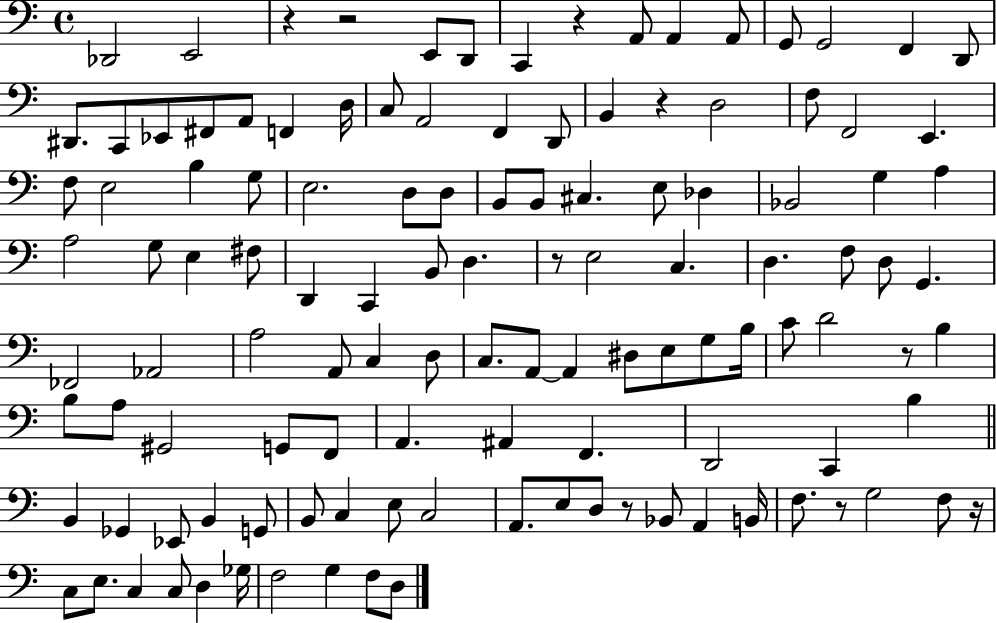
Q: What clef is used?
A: bass